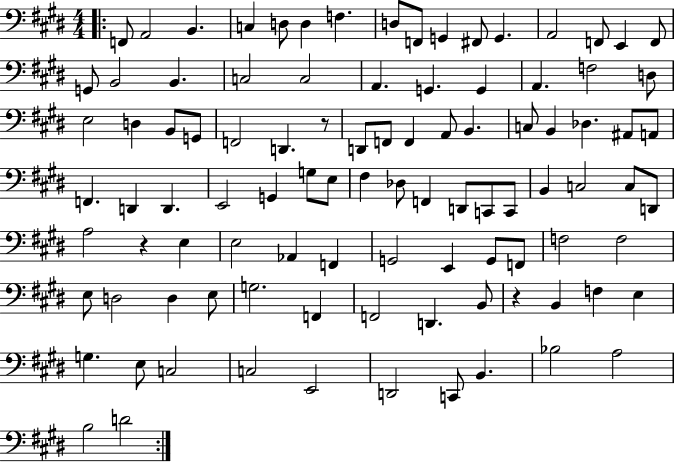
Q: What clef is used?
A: bass